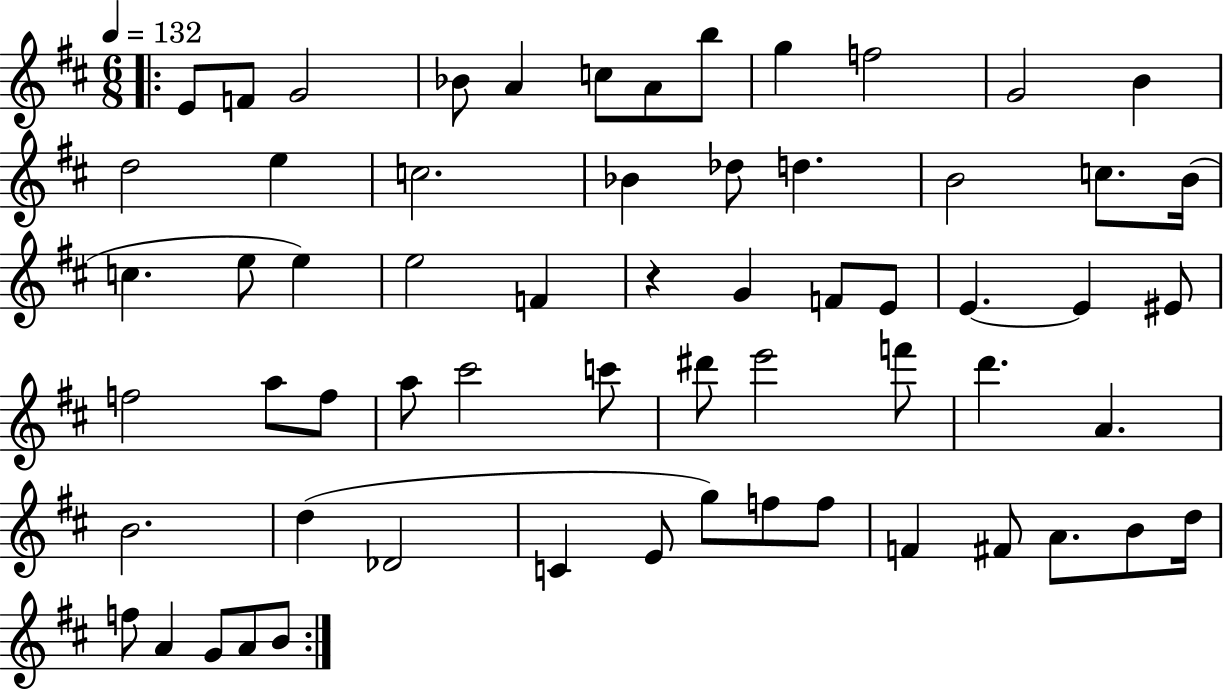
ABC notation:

X:1
T:
M:6/8
L:1/8
Q:1/4=132
K:D
|: E =F G4 | _B A2 =c A =b | g2 =f4 | G4 B2 |
d4 e2 | =c6 | _B2 _d =d3 | B4 =c3/2 (B/2 |
=c3 e e2) | e4 =F2 | z2 G2 =F E | E3- E2 ^E |
=f4 a =f | a c'4 =c' | ^d' e'4 =f' | d'3 A3 |
B6 | (d2 _D4 | =C2 E g) =f =f | =F2 ^F A3/2 B d/2 |
=f A2 G A B :|